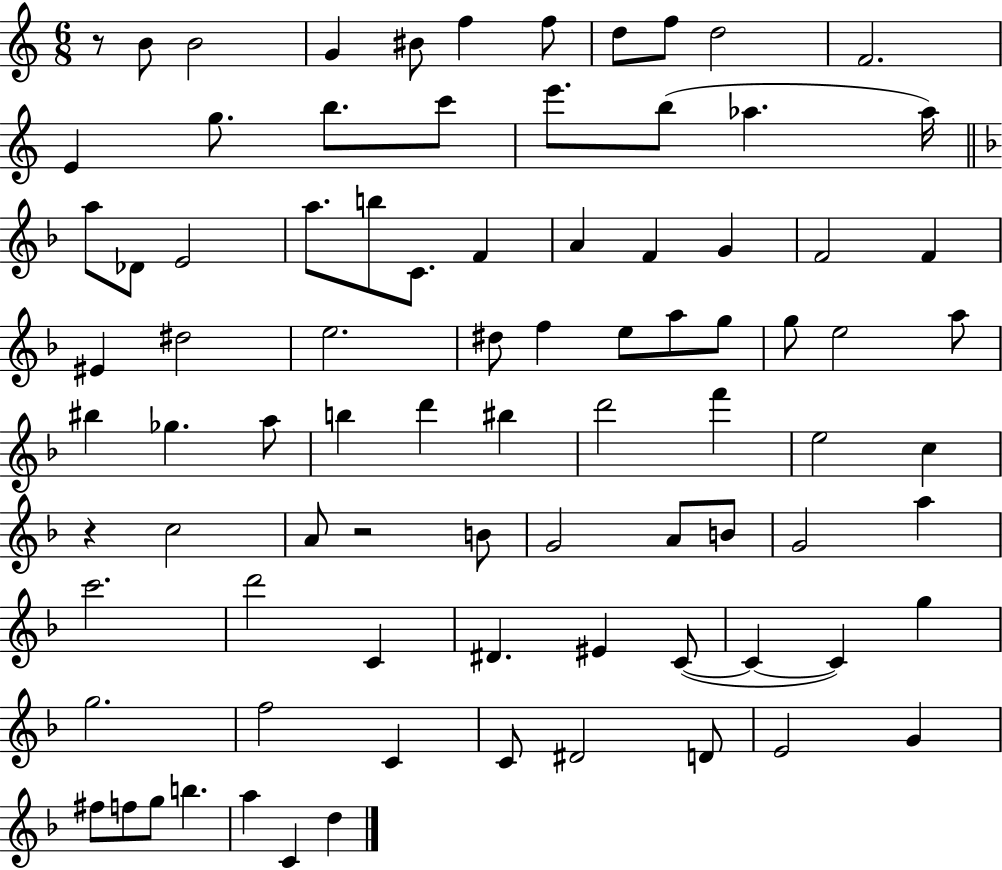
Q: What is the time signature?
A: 6/8